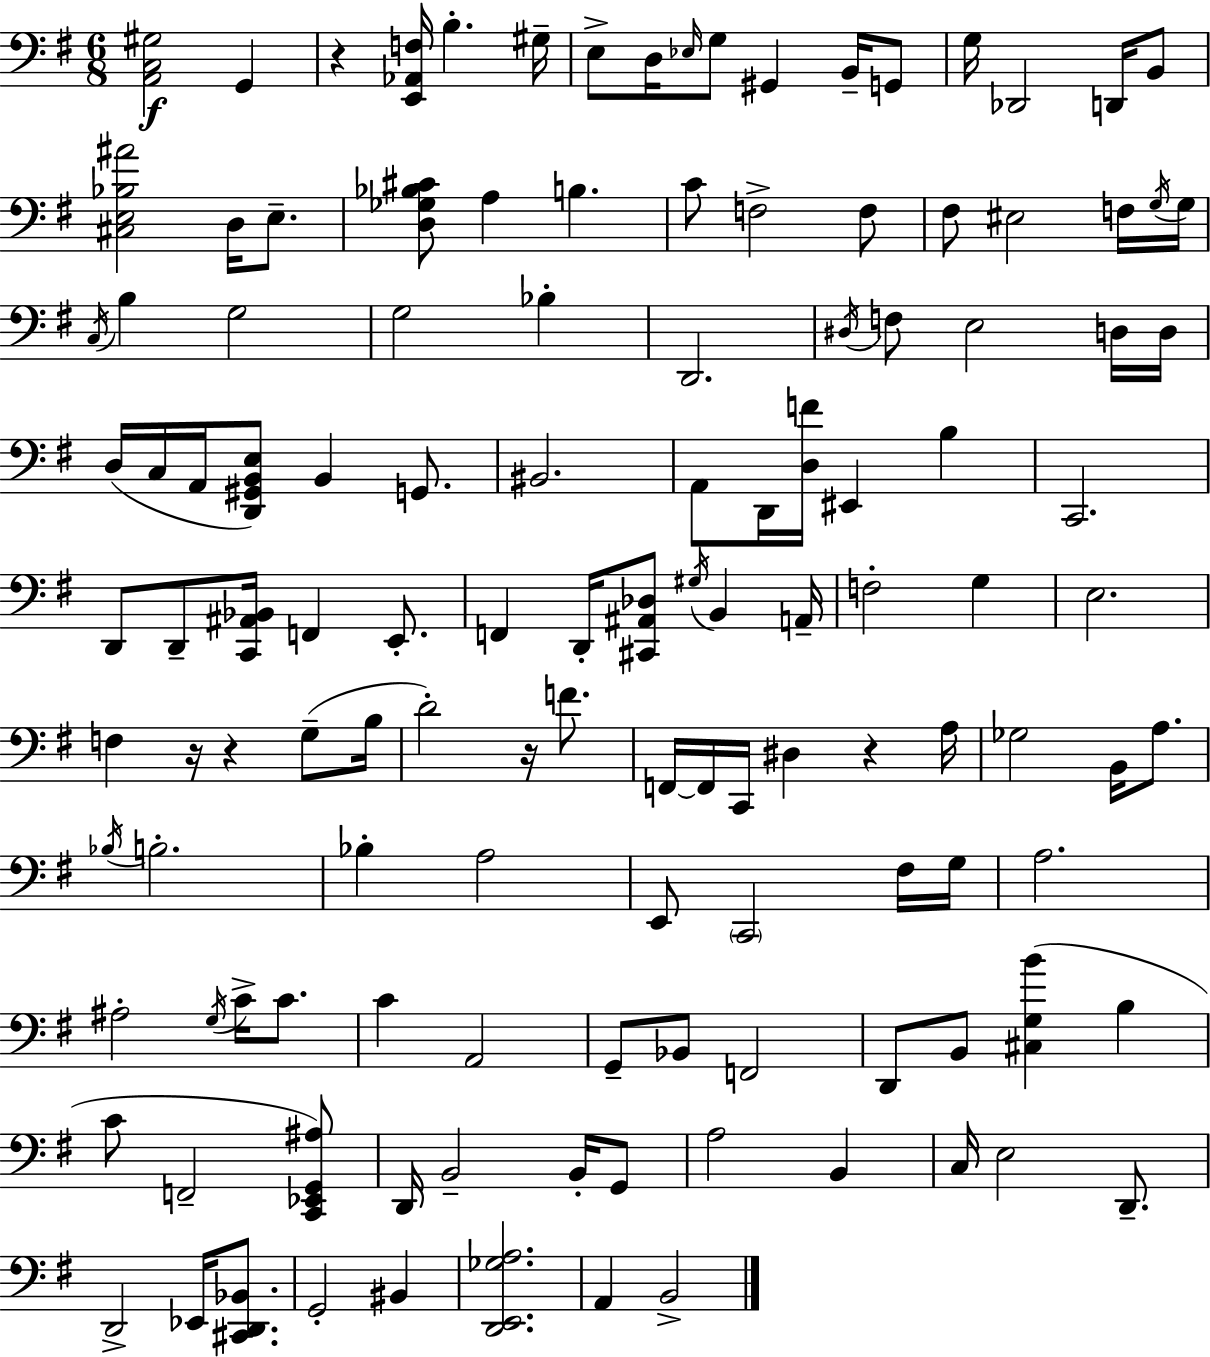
[A2,C3,G#3]/h G2/q R/q [E2,Ab2,F3]/s B3/q. G#3/s E3/e D3/s {Eb3/s} G3/e G#2/q B2/s G2/e G3/s Db2/h D2/s B2/e [C#3,E3,Bb3,A#4]/h D3/s E3/e. [D3,Gb3,Bb3,C#4]/e A3/q B3/q. C4/e F3/h F3/e F#3/e E#3/h F3/s {G3/s} G3/s {C3/s} B3/q G3/h G3/h Bb3/q D2/h. {D#3/s} F3/e E3/h D3/s D3/s D3/s C3/s A2/s [D2,G#2,B2,E3]/e B2/q G2/e. B#2/h. A2/e D2/s [D3,F4]/s E#2/q B3/q C2/h. D2/e D2/e [C2,A#2,Bb2]/s F2/q E2/e. F2/q D2/s [C#2,A#2,Db3]/e {G#3/s} B2/q A2/s F3/h G3/q E3/h. F3/q R/s R/q G3/e B3/s D4/h R/s F4/e. F2/s F2/s C2/s D#3/q R/q A3/s Gb3/h B2/s A3/e. {Bb3/s} B3/h. Bb3/q A3/h E2/e C2/h F#3/s G3/s A3/h. A#3/h {G3/s} C4/s C4/e. C4/q A2/h G2/e Bb2/e F2/h D2/e B2/e [C#3,G3,B4]/q B3/q C4/e F2/h [C2,Eb2,G2,A#3]/e D2/s B2/h B2/s G2/e A3/h B2/q C3/s E3/h D2/e. D2/h Eb2/s [C#2,D2,Bb2]/e. G2/h B#2/q [D2,E2,Gb3,A3]/h. A2/q B2/h